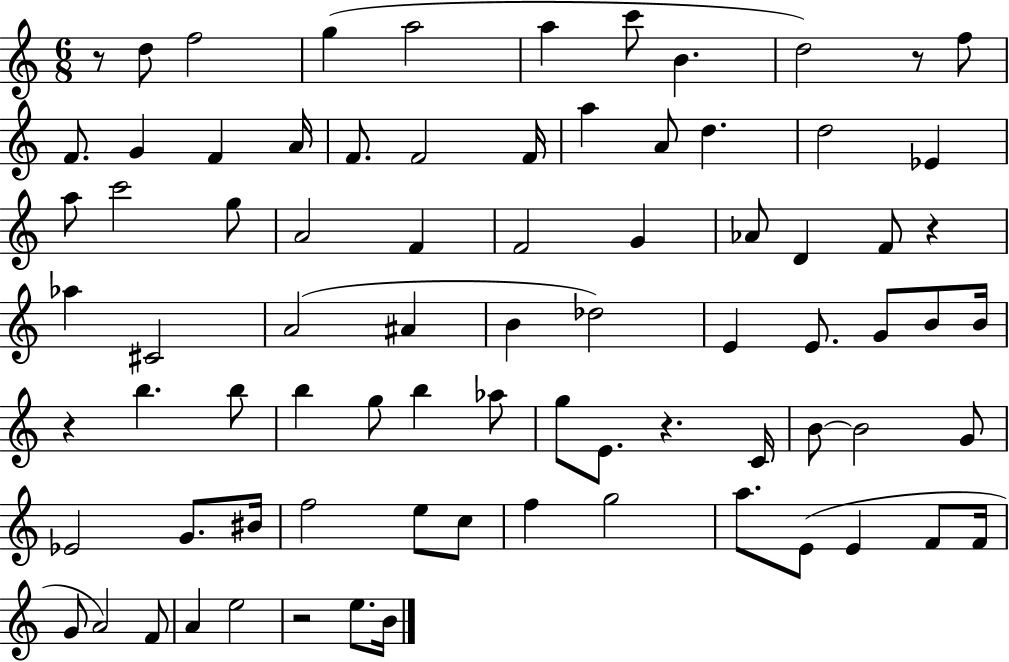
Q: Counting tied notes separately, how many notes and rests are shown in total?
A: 80